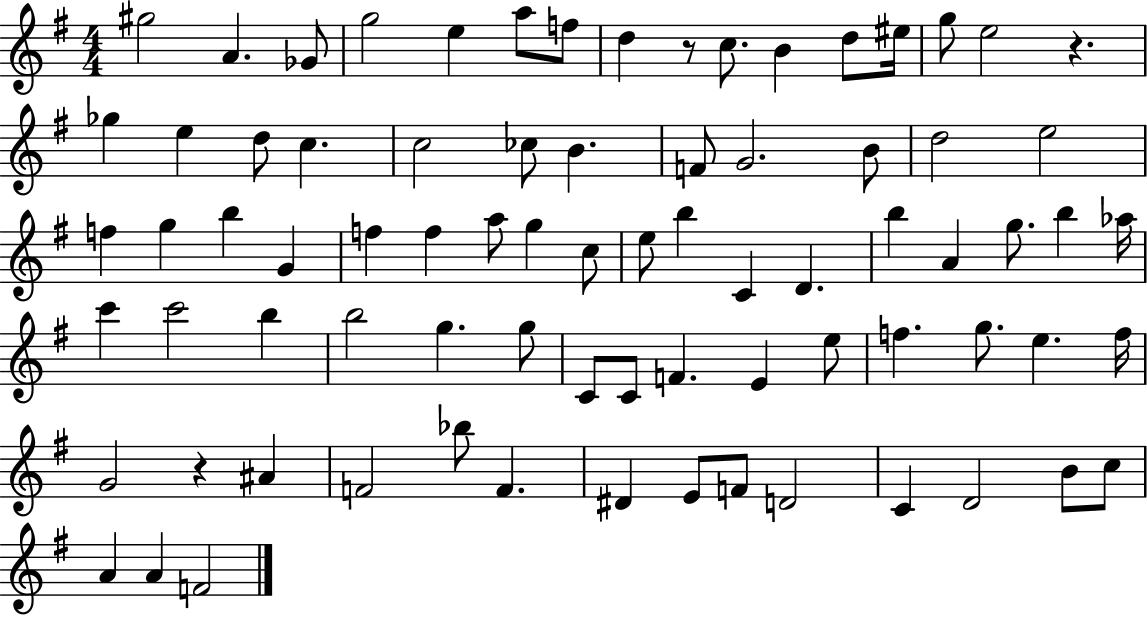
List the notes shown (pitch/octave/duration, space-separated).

G#5/h A4/q. Gb4/e G5/h E5/q A5/e F5/e D5/q R/e C5/e. B4/q D5/e E#5/s G5/e E5/h R/q. Gb5/q E5/q D5/e C5/q. C5/h Cb5/e B4/q. F4/e G4/h. B4/e D5/h E5/h F5/q G5/q B5/q G4/q F5/q F5/q A5/e G5/q C5/e E5/e B5/q C4/q D4/q. B5/q A4/q G5/e. B5/q Ab5/s C6/q C6/h B5/q B5/h G5/q. G5/e C4/e C4/e F4/q. E4/q E5/e F5/q. G5/e. E5/q. F5/s G4/h R/q A#4/q F4/h Bb5/e F4/q. D#4/q E4/e F4/e D4/h C4/q D4/h B4/e C5/e A4/q A4/q F4/h